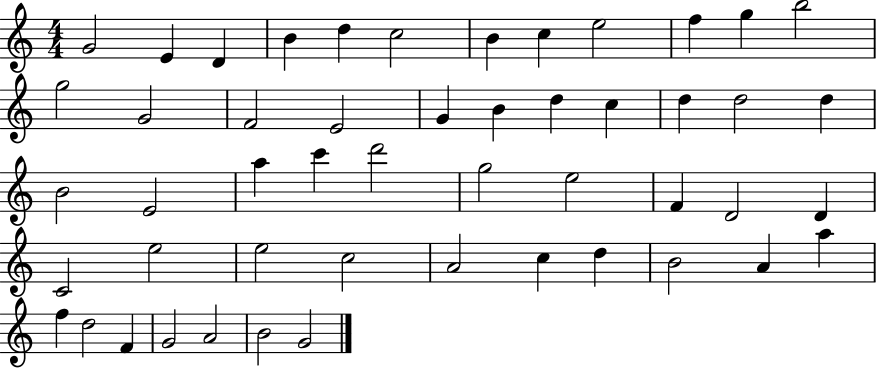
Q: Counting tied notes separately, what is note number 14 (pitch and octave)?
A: G4